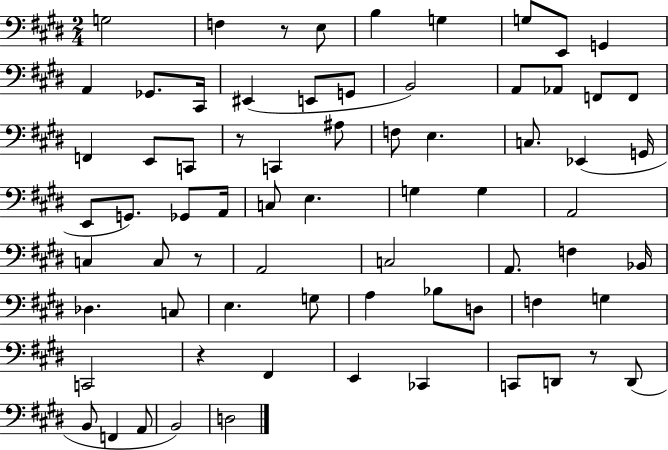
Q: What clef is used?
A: bass